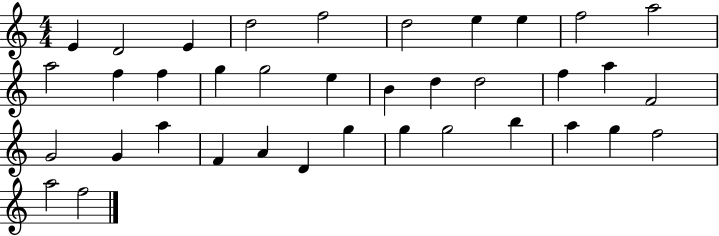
E4/q D4/h E4/q D5/h F5/h D5/h E5/q E5/q F5/h A5/h A5/h F5/q F5/q G5/q G5/h E5/q B4/q D5/q D5/h F5/q A5/q F4/h G4/h G4/q A5/q F4/q A4/q D4/q G5/q G5/q G5/h B5/q A5/q G5/q F5/h A5/h F5/h